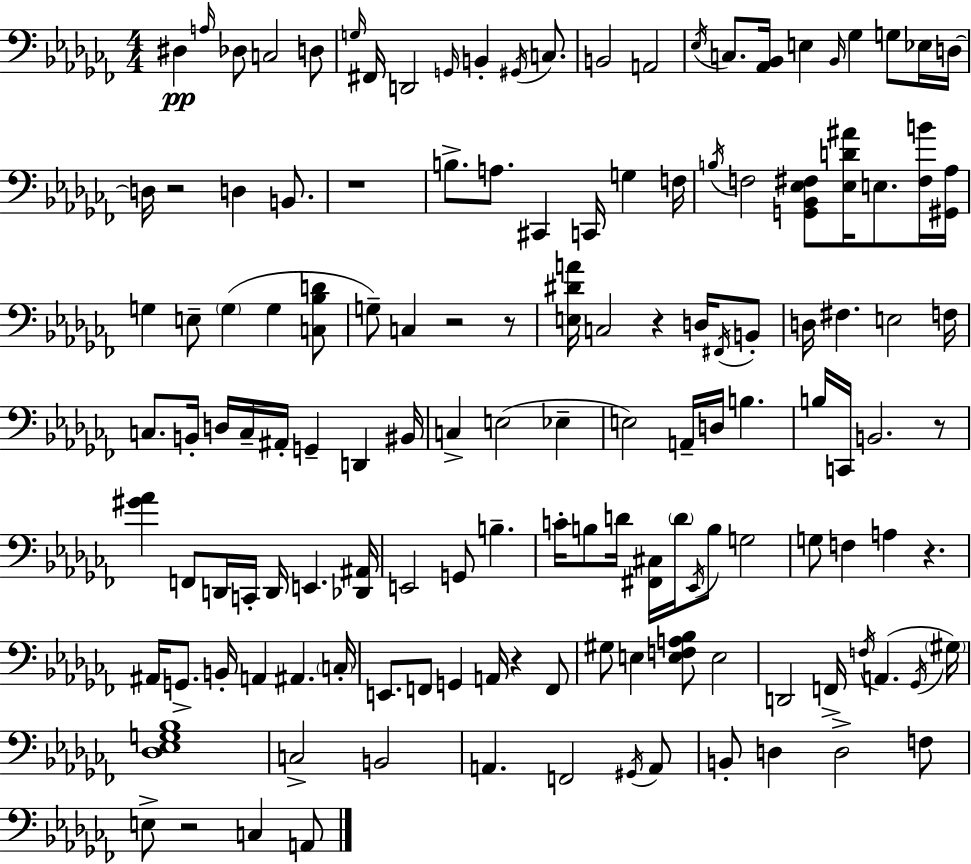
{
  \clef bass
  \numericTimeSignature
  \time 4/4
  \key aes \minor
  dis4\pp \grace { a16 } des8 c2 d8 | \grace { g16 } fis,16 d,2 \grace { g,16 } b,4-. \acciaccatura { gis,16 } c8. | b,2 a,2 | \acciaccatura { ees16 } c8. <aes, bes,>16 e4 \grace { bes,16 } ges4 g8 ees16 d16~ | \break d16 r2 d4 b,8. | r1 | b8.-> a8. cis,4 c,16 g4 f16 | \acciaccatura { b16 } f2 <g, bes, ees fis>8 <ees d' ais'>16 e8. <fis b'>16 <gis, aes>16 | \break g4 e8-- \parenthesize g4( g4 <c bes d'>8 | g8--) c4 r2 r8 | <e dis' a'>16 c2 r4 d16 \acciaccatura { fis,16 } b,8-. | d16 fis4. e2 f16 | \break c8. b,16-. d16 c16-- ais,16-. g,4-- d,4 bis,16 | c4-> e2( ees4-- | e2) a,16-- d16 b4. | b16 c,16 b,2. r8 | \break <gis' aes'>4 f,8 d,16 c,16-. d,16 e,4. <des, ais,>16 | e,2 g,8 b4.-- | c'16-. b8 d'16 <fis, cis>16 \parenthesize d'16 \acciaccatura { ees,16 } b8 g2 | g8 f4 a4 r4. | \break ais,16 g,8.-> b,16-. a,4 ais,4. \parenthesize c16-. | e,8. f,8 g,4 a,16 r4 f,8 | gis8 e4 <e f a bes>8 e2 | d,2 f,16-> \acciaccatura { f16 }( a,4. \acciaccatura { ges,16 }) \parenthesize gis16 | \break <des ees g bes>1 | c2-> b,2 | a,4. f,2 \acciaccatura { gis,16 } a,8 | b,8-. d4 d2-> f8 | \break e8-> r2 c4 a,8 | \bar "|."
}